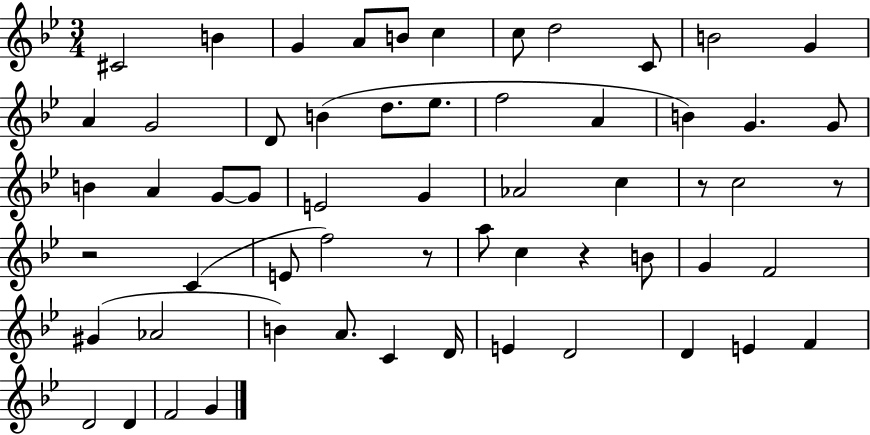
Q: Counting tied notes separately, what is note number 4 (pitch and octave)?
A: A4